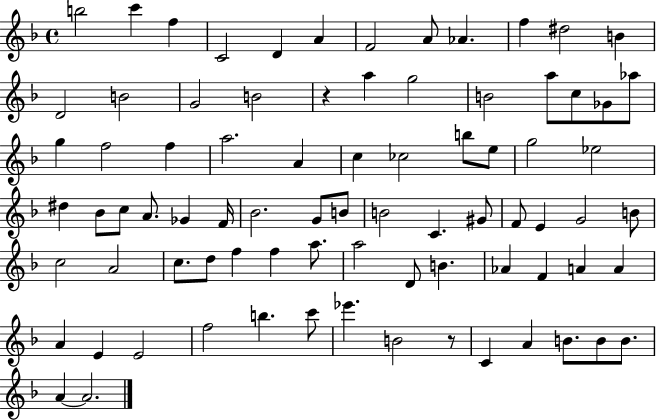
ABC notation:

X:1
T:
M:C
L:1/8
K:F
=b4 c'2 f2 | C4 D2 A2 | F4 A _A3 | f2 ^d4 =B2 |
D4 =B4 | G4 =B4 | z2 a2 g4 | =B4 a c _G _a |
g2 f4 f2 | a6 A2 | c2 _c4 =b e | g4 _e4 |
^d2 B c A3/2 _G2 F/2 | B6 G =B | =B4 C3 ^G | F E2 G4 =B |
c4 A4 | c3/2 d f2 f2 a3/2 | a4 D =B3 | _A2 F2 =A2 =A2 |
A2 E2 E4 | f4 =b3 c' | _e'3 =B4 z | C2 A2 =B3/2 =B =B3/2 |
A2- A6 |]